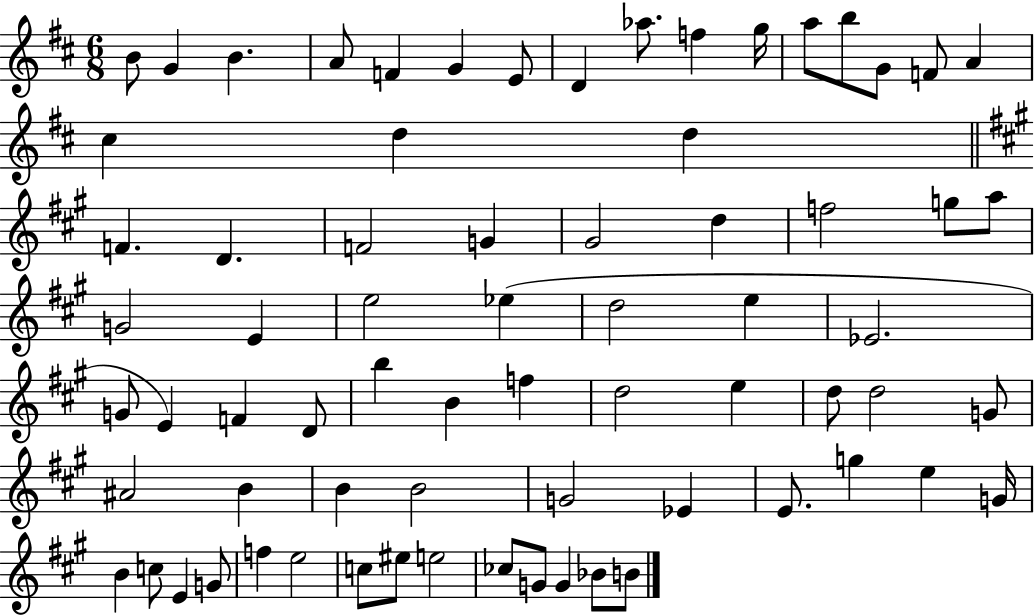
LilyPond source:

{
  \clef treble
  \numericTimeSignature
  \time 6/8
  \key d \major
  b'8 g'4 b'4. | a'8 f'4 g'4 e'8 | d'4 aes''8. f''4 g''16 | a''8 b''8 g'8 f'8 a'4 | \break cis''4 d''4 d''4 | \bar "||" \break \key a \major f'4. d'4. | f'2 g'4 | gis'2 d''4 | f''2 g''8 a''8 | \break g'2 e'4 | e''2 ees''4( | d''2 e''4 | ees'2. | \break g'8 e'4) f'4 d'8 | b''4 b'4 f''4 | d''2 e''4 | d''8 d''2 g'8 | \break ais'2 b'4 | b'4 b'2 | g'2 ees'4 | e'8. g''4 e''4 g'16 | \break b'4 c''8 e'4 g'8 | f''4 e''2 | c''8 eis''8 e''2 | ces''8 g'8 g'4 bes'8 b'8 | \break \bar "|."
}